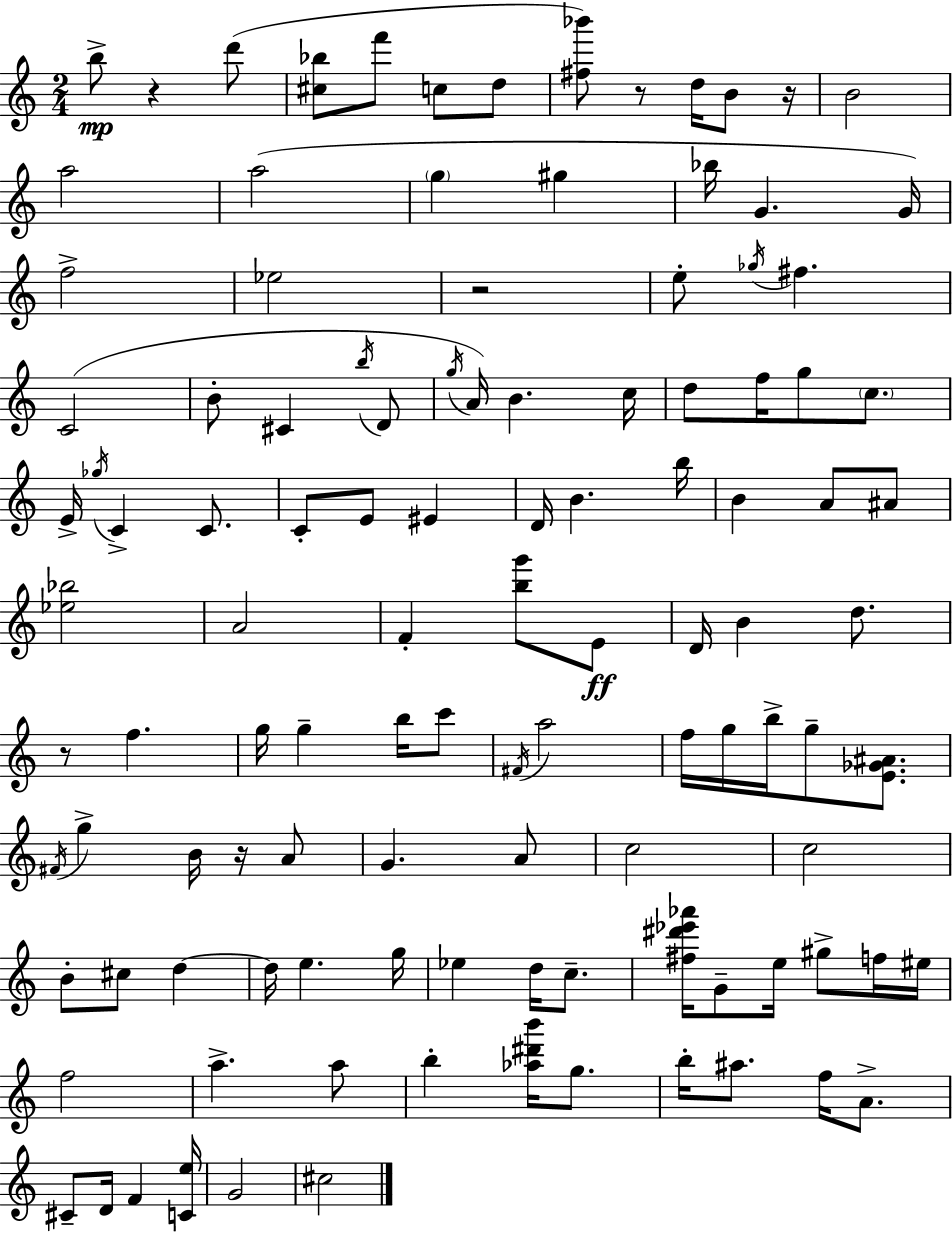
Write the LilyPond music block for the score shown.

{
  \clef treble
  \numericTimeSignature
  \time 2/4
  \key c \major
  b''8->\mp r4 d'''8( | <cis'' bes''>8 f'''8 c''8 d''8 | <fis'' bes'''>8) r8 d''16 b'8 r16 | b'2 | \break a''2 | a''2( | \parenthesize g''4 gis''4 | bes''16 g'4. g'16) | \break f''2-> | ees''2 | r2 | e''8-. \acciaccatura { ges''16 } fis''4. | \break c'2( | b'8-. cis'4 \acciaccatura { b''16 } d'8 | \acciaccatura { g''16 }) a'16 b'4. c''16 | d''8 f''16 g''8 \parenthesize c''8. | \break e'16-> \acciaccatura { ges''16 } c'4-> c'8. | c'8-. e'8 eis'4 | d'16 b'4. b''16 | b'4 a'8 ais'8 | \break <ees'' bes''>2 | a'2 | f'4-. <b'' g'''>8 e'8\ff | d'16 b'4 d''8. | \break r8 f''4. | g''16 g''4-- b''16 c'''8 | \acciaccatura { fis'16 } a''2 | f''16 g''16 b''16-> g''8-- <e' ges' ais'>8. | \break \acciaccatura { fis'16 } g''4-> b'16 r16 a'8 | g'4. a'8 | c''2 | c''2 | \break b'8-. cis''8 d''4~ | d''16 e''4. g''16 | ees''4 d''16 c''8.-- | <fis'' dis''' ees''' aes'''>16 g'8-- e''16 gis''8-> f''16 eis''16 | \break f''2 | a''4.-> a''8 | b''4-. <aes'' dis''' b'''>16 g''8. | b''16-. ais''8. f''16 a'8.-> | \break cis'8-- d'16 f'4 <c' e''>16 | g'2 | cis''2 | \bar "|."
}